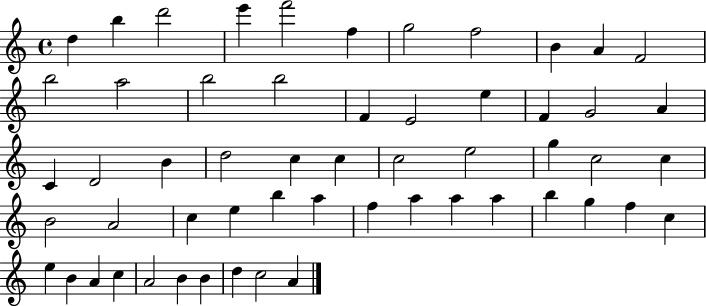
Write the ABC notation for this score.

X:1
T:
M:C
L:1/8
K:C
d2 b2 d'4 | e'2 f'4 f2 | g4 f4 | B2 A2 F4 |
b4 a4 | b4 b4 | F2 E4 e2 | F2 G4 A2 |
C2 D4 B2 | d4 c2 c2 | c4 e4 | g2 c4 c2 |
B4 A4 | c2 e2 b2 a2 | f2 a2 a2 a2 | b2 g2 f2 c2 |
e2 B2 A2 c2 | A4 B2 B2 | d2 c4 A2 |]